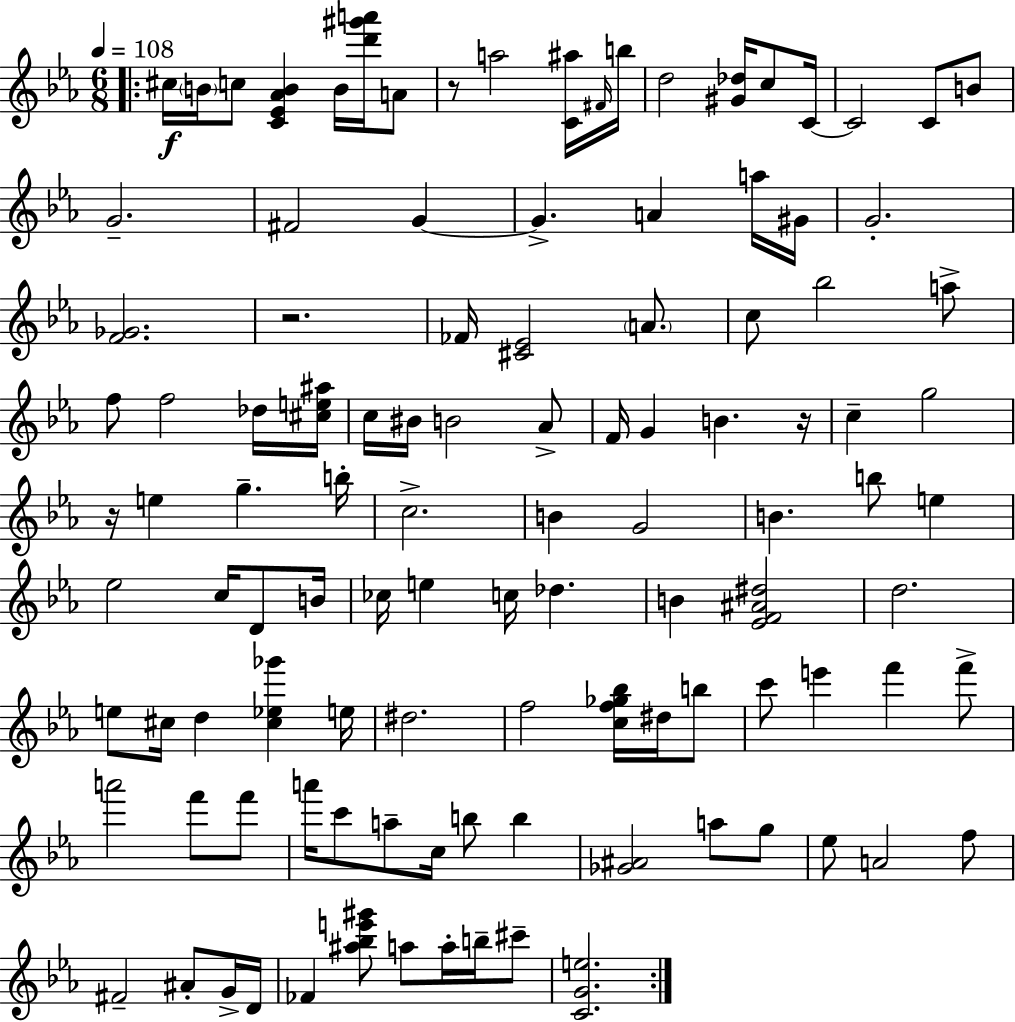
C#5/s B4/s C5/e [C4,Eb4,Ab4,B4]/q B4/s [D6,G#6,A6]/s A4/e R/e A5/h [C4,A#5]/s {F#4/s} B5/s D5/h [G#4,Db5]/s C5/e C4/s C4/h C4/e B4/e G4/h. F#4/h G4/q G4/q. A4/q A5/s G#4/s G4/h. [F4,Gb4]/h. R/h. Fb4/s [C#4,Eb4]/h A4/e. C5/e Bb5/h A5/e F5/e F5/h Db5/s [C#5,E5,A#5]/s C5/s B#4/s B4/h Ab4/e F4/s G4/q B4/q. R/s C5/q G5/h R/s E5/q G5/q. B5/s C5/h. B4/q G4/h B4/q. B5/e E5/q Eb5/h C5/s D4/e B4/s Cb5/s E5/q C5/s Db5/q. B4/q [Eb4,F4,A#4,D#5]/h D5/h. E5/e C#5/s D5/q [C#5,Eb5,Gb6]/q E5/s D#5/h. F5/h [C5,F5,Gb5,Bb5]/s D#5/s B5/e C6/e E6/q F6/q F6/e A6/h F6/e F6/e A6/s C6/e A5/e C5/s B5/e B5/q [Gb4,A#4]/h A5/e G5/e Eb5/e A4/h F5/e F#4/h A#4/e G4/s D4/s Fb4/q [A#5,Bb5,E6,G#6]/e A5/e A5/s B5/s C#6/e [C4,G4,E5]/h.